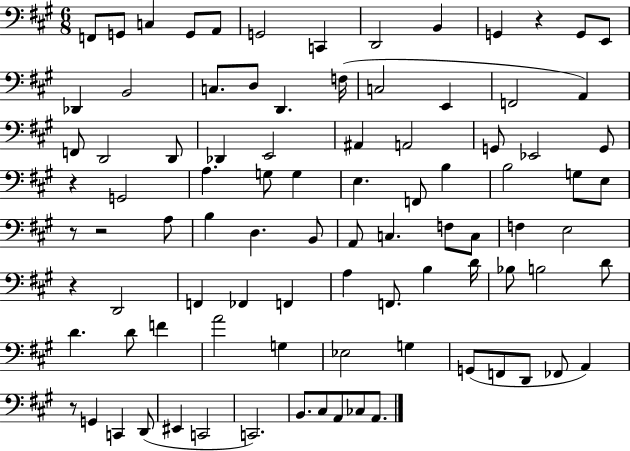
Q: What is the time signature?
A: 6/8